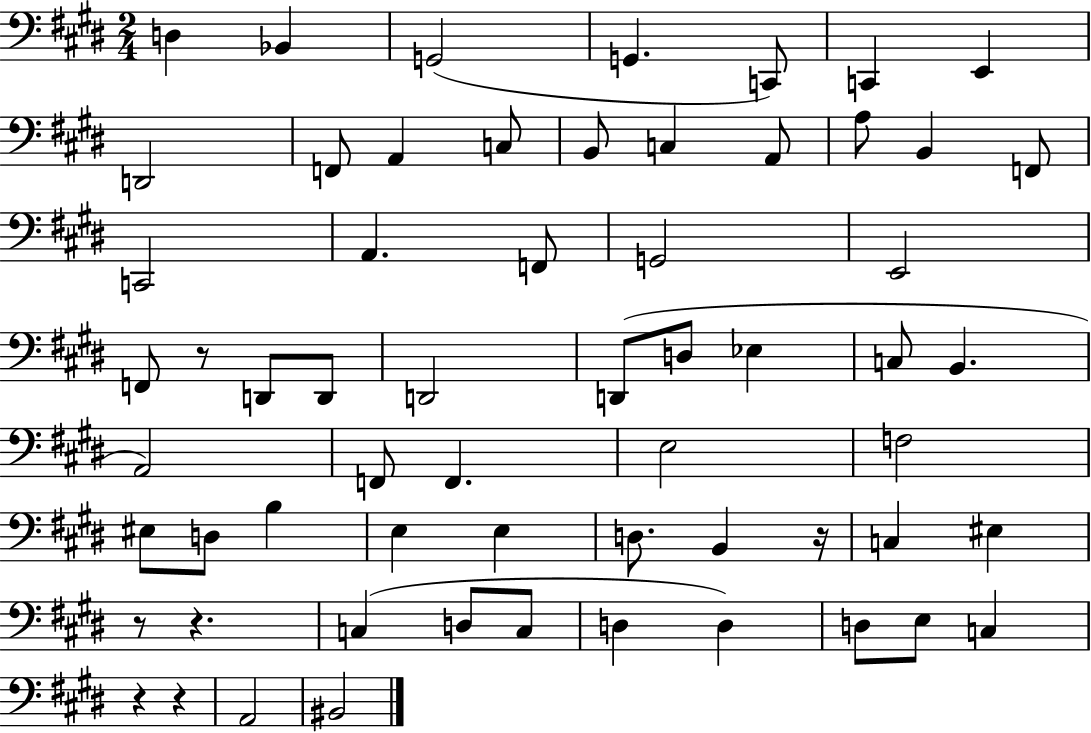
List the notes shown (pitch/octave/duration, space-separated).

D3/q Bb2/q G2/h G2/q. C2/e C2/q E2/q D2/h F2/e A2/q C3/e B2/e C3/q A2/e A3/e B2/q F2/e C2/h A2/q. F2/e G2/h E2/h F2/e R/e D2/e D2/e D2/h D2/e D3/e Eb3/q C3/e B2/q. A2/h F2/e F2/q. E3/h F3/h E#3/e D3/e B3/q E3/q E3/q D3/e. B2/q R/s C3/q E#3/q R/e R/q. C3/q D3/e C3/e D3/q D3/q D3/e E3/e C3/q R/q R/q A2/h B#2/h